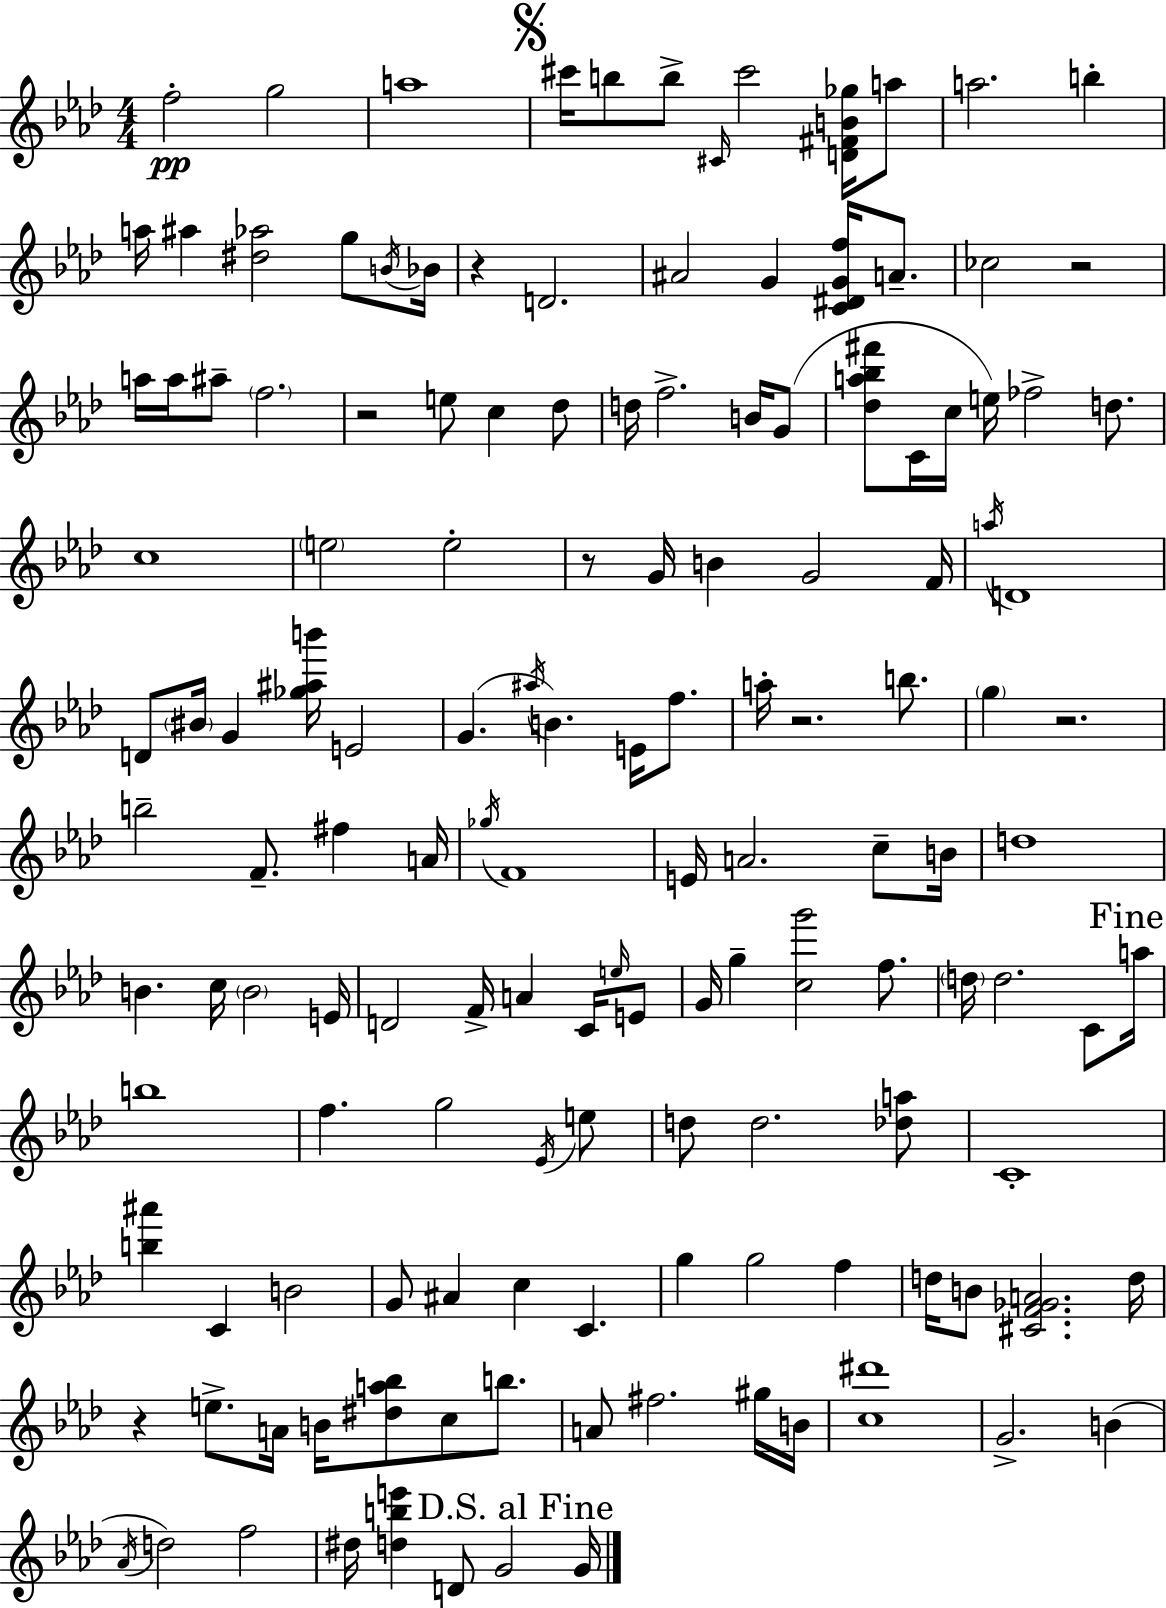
{
  \clef treble
  \numericTimeSignature
  \time 4/4
  \key f \minor
  f''2-.\pp g''2 | a''1 | \mark \markup { \musicglyph "scripts.segno" } cis'''16 b''8 b''8-> \grace { cis'16 } cis'''2 <d' fis' b' ges''>16 a''8 | a''2. b''4-. | \break a''16 ais''4 <dis'' aes''>2 g''8 \acciaccatura { b'16 } bes'16 | r4 d'2. | ais'2 g'4 <c' dis' g' f''>16 a'8.-- | ces''2 r2 | \break a''16 a''16 ais''8-- \parenthesize f''2. | r2 e''8 c''4 des''8 | d''16 f''2.-> b'16 g'8( | <des'' a'' bes'' fis'''>8 c'16 c''16 e''16) fes''2-> d''8. | \break c''1 | \parenthesize e''2 e''2-. | r8 g'16 b'4 g'2 f'16 | \acciaccatura { a''16 } d'1 | \break d'8 \parenthesize bis'16 g'4 <ges'' ais'' b'''>16 e'2 | g'4.( \acciaccatura { ais''16 } b'4.) e'16 f''8. | a''16-. r2. b''8. | \parenthesize g''4 r2. | \break b''2-- f'8.-- fis''4 a'16 | \acciaccatura { ges''16 } f'1 | e'16 a'2. c''8-- b'16 | d''1 | \break b'4. c''16 \parenthesize b'2 e'16 | d'2 f'16-> a'4 c'16 \grace { e''16 } e'8 | g'16 g''4-- <c'' g'''>2 f''8. | \parenthesize d''16 d''2. c'8 a''16 | \break \once \override Score.RehearsalMark.break-visibility = #begin-of-line-invisible \once \override Score.RehearsalMark.self-alignment-X = #RIGHT \mark "Fine" b''1 | f''4. g''2 \acciaccatura { ees'16 } e''8 | d''8 d''2. <des'' a''>8 | c'1-. | \break <b'' ais'''>4 c'4 b'2 | g'8 ais'4 c''4 c'4. | g''4 g''2 f''4 | d''16 b'8 <cis' f' ges' a'>2. d''16 | \break r4 e''8.-> a'16 b'16 <dis'' a'' bes''>8 c''8 b''8. | a'8 fis''2. gis''16 b'16 | <c'' dis'''>1 | g'2.-> b'4( | \break \acciaccatura { aes'16 } d''2) f''2 | dis''16 <d'' b'' e'''>4 d'8 g'2 g'16 | \once \override Score.RehearsalMark.break-visibility = #begin-of-line-invisible \once \override Score.RehearsalMark.self-alignment-X = #RIGHT \mark "D.S. al Fine" \bar "|."
}